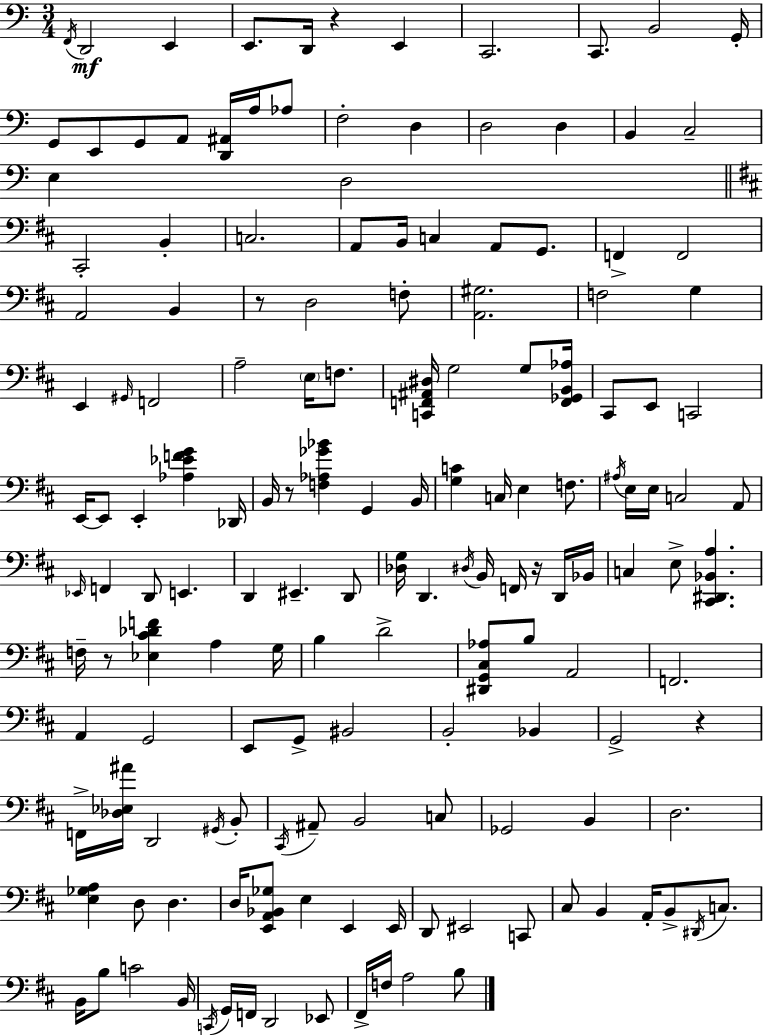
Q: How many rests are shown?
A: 6